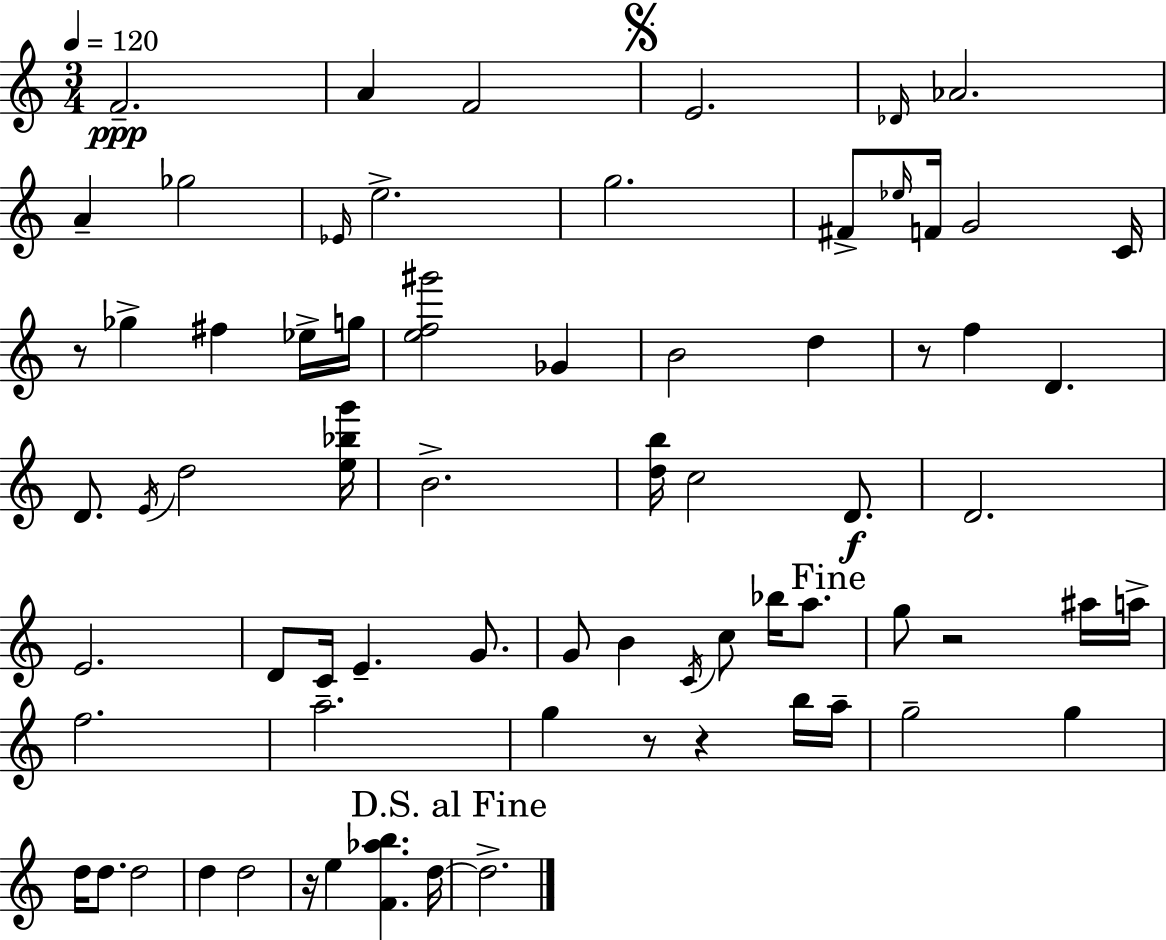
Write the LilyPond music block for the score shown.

{
  \clef treble
  \numericTimeSignature
  \time 3/4
  \key c \major
  \tempo 4 = 120
  f'2.--\ppp | a'4 f'2 | \mark \markup { \musicglyph "scripts.segno" } e'2. | \grace { des'16 } aes'2. | \break a'4-- ges''2 | \grace { ees'16 } e''2.-> | g''2. | fis'8-> \grace { ees''16 } f'16 g'2 c'16 | \break r8 ges''4-> fis''4 ees''16-> g''16 | <e'' f'' gis'''>2 ges'4 | b'2 d''4 | r8 f''4 d'4. | \break d'8. \acciaccatura { e'16 } d''2 <e'' bes'' g'''>16 | b'2.-> | <d'' b''>16 c''2 d'8.\f | d'2. | \break e'2. | d'8 c'16 e'4.-- g'8. | g'8 b'4 \acciaccatura { c'16 } c''8 bes''16 a''8. | \once \override Score.RehearsalMark.break-visibility = #begin-of-line-invisible \once \override Score.RehearsalMark.self-alignment-X = #RIGHT \mark "Fine" g''8 r2 ais''16 a''16-> | \break f''2. | a''2.-- | g''4 r8 r4 b''16 a''16-- | g''2-- g''4 | \break d''16 d''8. d''2 | d''4 d''2 | r16 e''4 <f' aes'' b''>4. d''16~ | d''2.-> | \break \once \override Score.RehearsalMark.break-visibility = #begin-of-line-invisible \once \override Score.RehearsalMark.self-alignment-X = #RIGHT \mark "D.S. al Fine" \bar "|."
}